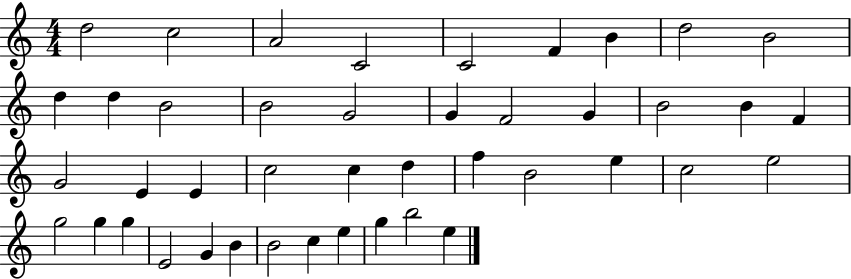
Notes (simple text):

D5/h C5/h A4/h C4/h C4/h F4/q B4/q D5/h B4/h D5/q D5/q B4/h B4/h G4/h G4/q F4/h G4/q B4/h B4/q F4/q G4/h E4/q E4/q C5/h C5/q D5/q F5/q B4/h E5/q C5/h E5/h G5/h G5/q G5/q E4/h G4/q B4/q B4/h C5/q E5/q G5/q B5/h E5/q